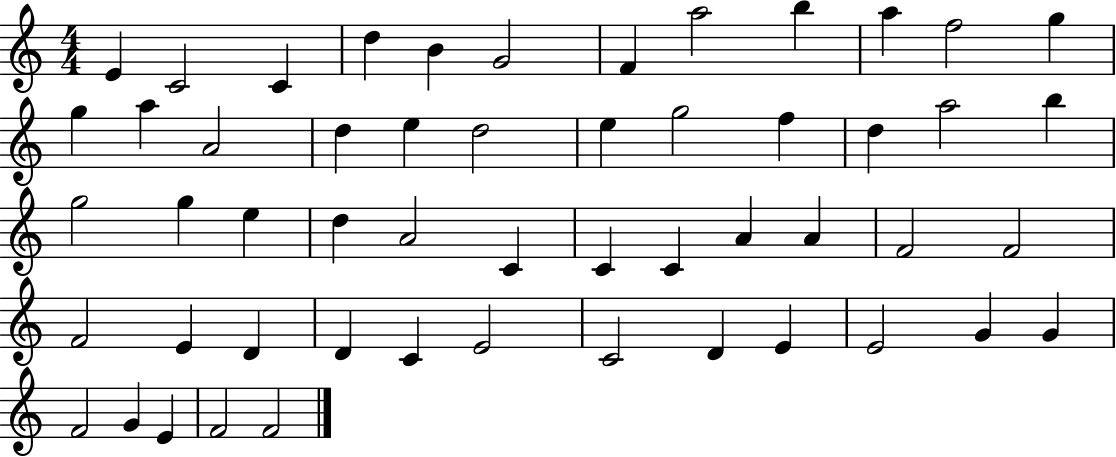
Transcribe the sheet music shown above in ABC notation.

X:1
T:
M:4/4
L:1/8
K:C
E2 C4 C2 | d2 B2 G4 | F2 a4 b2 | a2 f4 g2 |
g2 a2 A4 | d2 e2 d4 | e2 g4 f2 | d2 a4 b2 |
g4 g2 e2 | d2 A4 C2 | C2 C2 A2 A2 | F4 F4 |
F4 E2 D2 | D2 C2 E4 | C4 D2 E2 | E4 G2 G2 |
F4 G2 E2 | F4 F4 |]